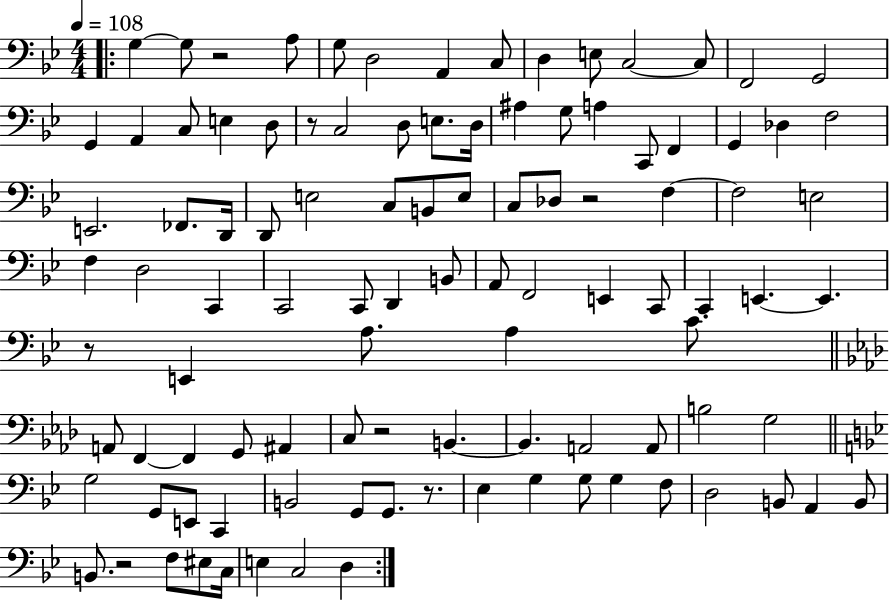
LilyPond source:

{
  \clef bass
  \numericTimeSignature
  \time 4/4
  \key bes \major
  \tempo 4 = 108
  \repeat volta 2 { \bar ".|:" g4~ g8 r2 a8 | g8 d2 a,4 c8 | d4 e8 c2~ c8 | f,2 g,2 | \break g,4 a,4 c8 e4 d8 | r8 c2 d8 e8. d16 | ais4 g8 a4 c,8 f,4 | g,4 des4 f2 | \break e,2. fes,8. d,16 | d,8 e2 c8 b,8 e8 | c8 des8 r2 f4~ | f2 e2 | \break f4 d2 c,4 | c,2 c,8 d,4 b,8 | a,8 f,2 e,4 c,8 | c,4 e,4.~ e,4. | \break r8 e,4 a8. a4 c'8. | \bar "||" \break \key aes \major a,8 f,4~ f,4 g,8 ais,4 | c8 r2 b,4.~ | b,4. a,2 a,8 | b2 g2 | \break \bar "||" \break \key g \minor g2 g,8 e,8 c,4 | b,2 g,8 g,8. r8. | ees4 g4 g8 g4 f8 | d2 b,8 a,4 b,8 | \break b,8. r2 f8 eis8 c16 | e4 c2 d4 | }
}